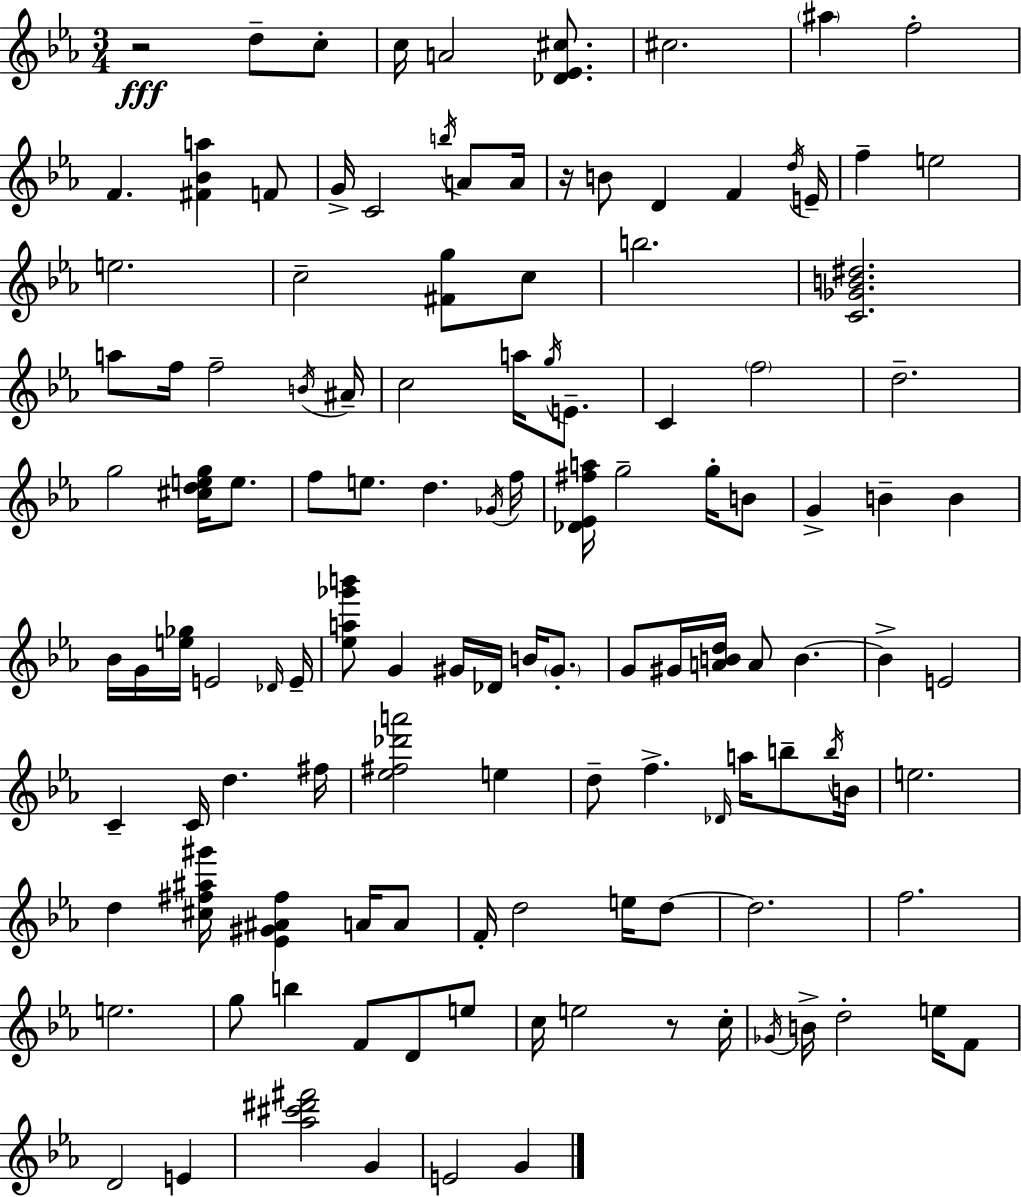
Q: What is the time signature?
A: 3/4